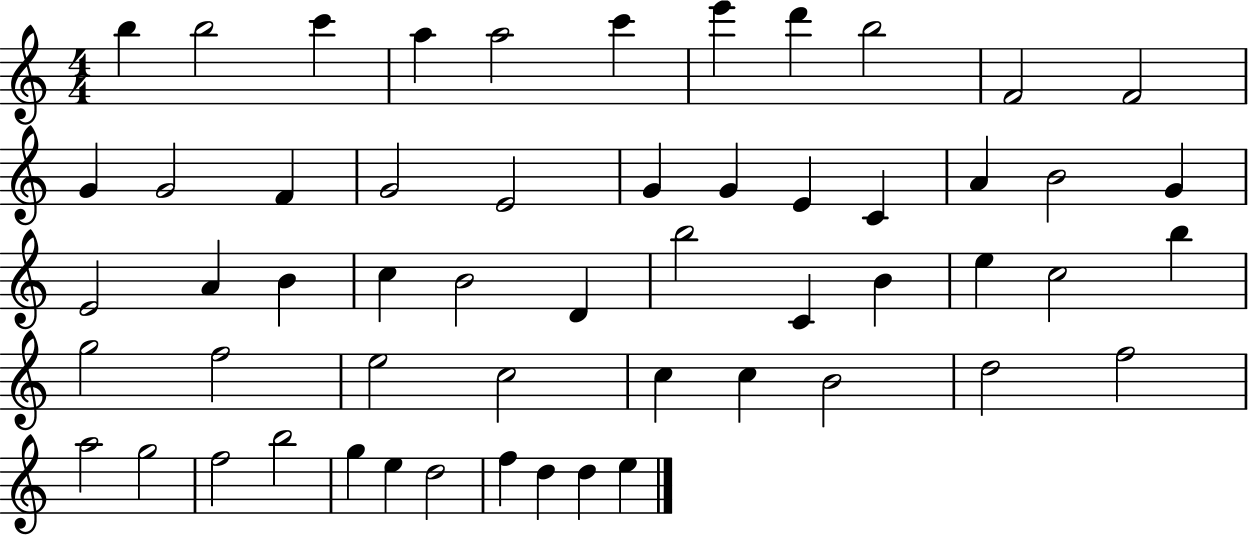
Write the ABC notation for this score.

X:1
T:
M:4/4
L:1/8
K:C
b2 b4 c'2 | a2 a4 c'2 | e'2 d'2 b4 | F4 F4 |
G2 G4 F2 | G4 E4 | G2 G2 E2 C2 | A2 B4 G2 |
E4 A2 B2 | c2 B4 D2 | b4 C2 B2 | e2 c4 b2 |
g4 f4 | e4 c4 | c2 c2 B4 | d4 f4 |
a4 g4 | f4 b4 | g2 e2 d4 | f2 d2 d2 e2 |]